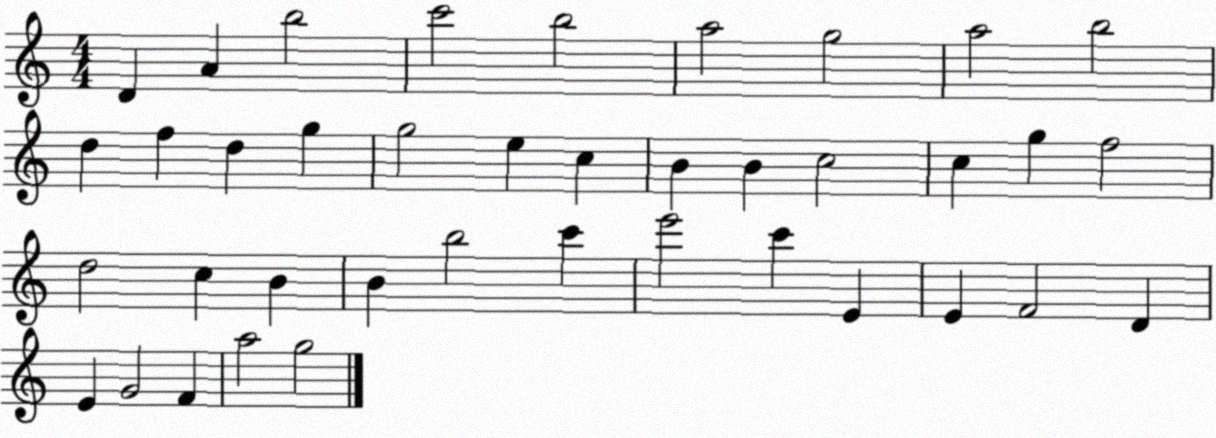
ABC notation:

X:1
T:
M:4/4
L:1/8
K:C
D2 A2 b4 | c'4 b4 | a4 g4 | a4 b4 |
d2 f2 d2 g2 | g4 e2 c2 | B2 B2 c4 | c2 g2 f4 |
d4 c2 B2 | B2 b4 c'2 | e'4 c'2 E2 | E2 F4 D2 |
E2 G4 F2 | a4 g4 |]